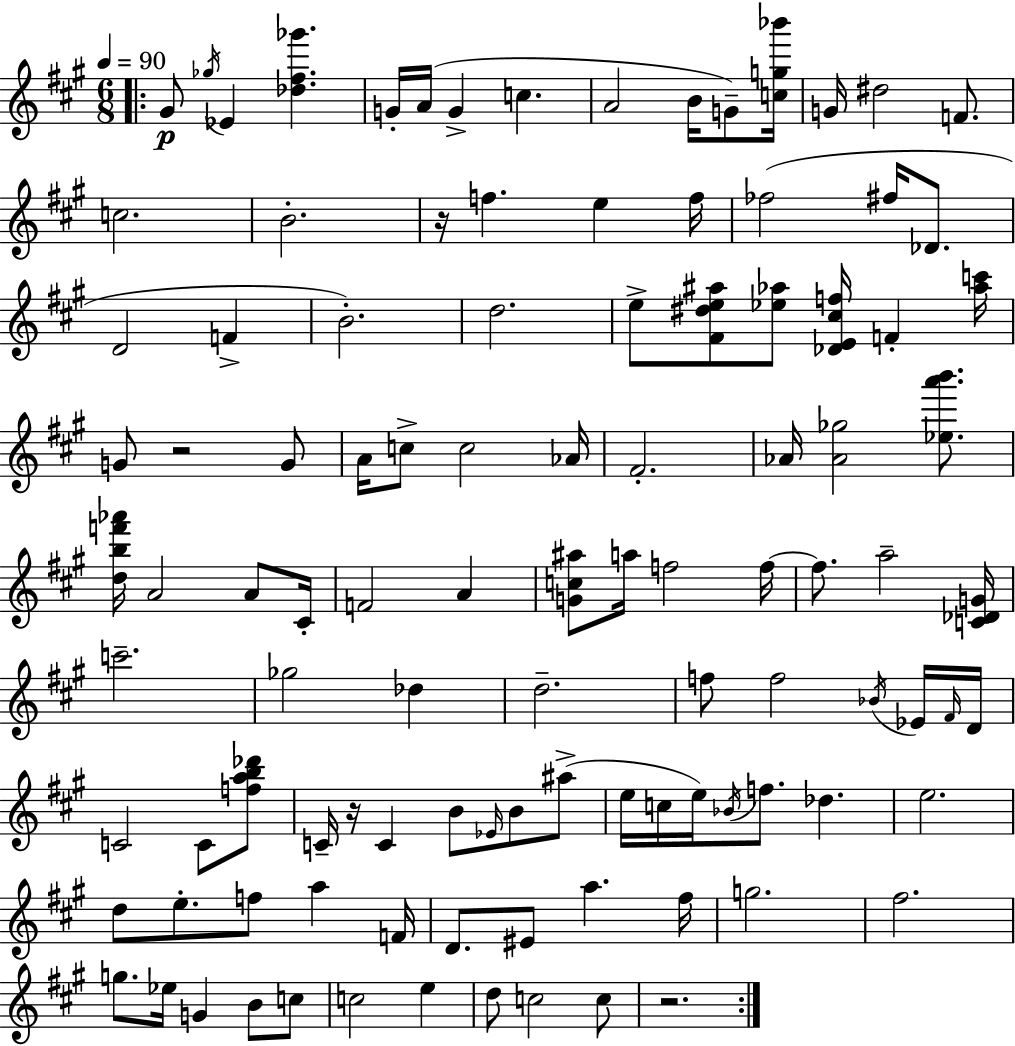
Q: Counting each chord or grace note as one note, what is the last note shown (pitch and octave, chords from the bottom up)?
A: C5